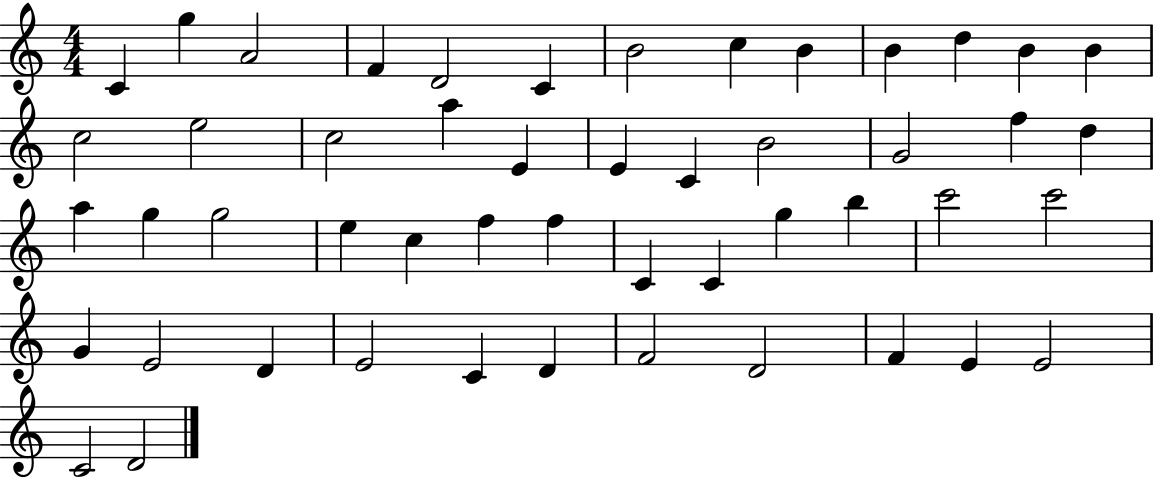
C4/q G5/q A4/h F4/q D4/h C4/q B4/h C5/q B4/q B4/q D5/q B4/q B4/q C5/h E5/h C5/h A5/q E4/q E4/q C4/q B4/h G4/h F5/q D5/q A5/q G5/q G5/h E5/q C5/q F5/q F5/q C4/q C4/q G5/q B5/q C6/h C6/h G4/q E4/h D4/q E4/h C4/q D4/q F4/h D4/h F4/q E4/q E4/h C4/h D4/h